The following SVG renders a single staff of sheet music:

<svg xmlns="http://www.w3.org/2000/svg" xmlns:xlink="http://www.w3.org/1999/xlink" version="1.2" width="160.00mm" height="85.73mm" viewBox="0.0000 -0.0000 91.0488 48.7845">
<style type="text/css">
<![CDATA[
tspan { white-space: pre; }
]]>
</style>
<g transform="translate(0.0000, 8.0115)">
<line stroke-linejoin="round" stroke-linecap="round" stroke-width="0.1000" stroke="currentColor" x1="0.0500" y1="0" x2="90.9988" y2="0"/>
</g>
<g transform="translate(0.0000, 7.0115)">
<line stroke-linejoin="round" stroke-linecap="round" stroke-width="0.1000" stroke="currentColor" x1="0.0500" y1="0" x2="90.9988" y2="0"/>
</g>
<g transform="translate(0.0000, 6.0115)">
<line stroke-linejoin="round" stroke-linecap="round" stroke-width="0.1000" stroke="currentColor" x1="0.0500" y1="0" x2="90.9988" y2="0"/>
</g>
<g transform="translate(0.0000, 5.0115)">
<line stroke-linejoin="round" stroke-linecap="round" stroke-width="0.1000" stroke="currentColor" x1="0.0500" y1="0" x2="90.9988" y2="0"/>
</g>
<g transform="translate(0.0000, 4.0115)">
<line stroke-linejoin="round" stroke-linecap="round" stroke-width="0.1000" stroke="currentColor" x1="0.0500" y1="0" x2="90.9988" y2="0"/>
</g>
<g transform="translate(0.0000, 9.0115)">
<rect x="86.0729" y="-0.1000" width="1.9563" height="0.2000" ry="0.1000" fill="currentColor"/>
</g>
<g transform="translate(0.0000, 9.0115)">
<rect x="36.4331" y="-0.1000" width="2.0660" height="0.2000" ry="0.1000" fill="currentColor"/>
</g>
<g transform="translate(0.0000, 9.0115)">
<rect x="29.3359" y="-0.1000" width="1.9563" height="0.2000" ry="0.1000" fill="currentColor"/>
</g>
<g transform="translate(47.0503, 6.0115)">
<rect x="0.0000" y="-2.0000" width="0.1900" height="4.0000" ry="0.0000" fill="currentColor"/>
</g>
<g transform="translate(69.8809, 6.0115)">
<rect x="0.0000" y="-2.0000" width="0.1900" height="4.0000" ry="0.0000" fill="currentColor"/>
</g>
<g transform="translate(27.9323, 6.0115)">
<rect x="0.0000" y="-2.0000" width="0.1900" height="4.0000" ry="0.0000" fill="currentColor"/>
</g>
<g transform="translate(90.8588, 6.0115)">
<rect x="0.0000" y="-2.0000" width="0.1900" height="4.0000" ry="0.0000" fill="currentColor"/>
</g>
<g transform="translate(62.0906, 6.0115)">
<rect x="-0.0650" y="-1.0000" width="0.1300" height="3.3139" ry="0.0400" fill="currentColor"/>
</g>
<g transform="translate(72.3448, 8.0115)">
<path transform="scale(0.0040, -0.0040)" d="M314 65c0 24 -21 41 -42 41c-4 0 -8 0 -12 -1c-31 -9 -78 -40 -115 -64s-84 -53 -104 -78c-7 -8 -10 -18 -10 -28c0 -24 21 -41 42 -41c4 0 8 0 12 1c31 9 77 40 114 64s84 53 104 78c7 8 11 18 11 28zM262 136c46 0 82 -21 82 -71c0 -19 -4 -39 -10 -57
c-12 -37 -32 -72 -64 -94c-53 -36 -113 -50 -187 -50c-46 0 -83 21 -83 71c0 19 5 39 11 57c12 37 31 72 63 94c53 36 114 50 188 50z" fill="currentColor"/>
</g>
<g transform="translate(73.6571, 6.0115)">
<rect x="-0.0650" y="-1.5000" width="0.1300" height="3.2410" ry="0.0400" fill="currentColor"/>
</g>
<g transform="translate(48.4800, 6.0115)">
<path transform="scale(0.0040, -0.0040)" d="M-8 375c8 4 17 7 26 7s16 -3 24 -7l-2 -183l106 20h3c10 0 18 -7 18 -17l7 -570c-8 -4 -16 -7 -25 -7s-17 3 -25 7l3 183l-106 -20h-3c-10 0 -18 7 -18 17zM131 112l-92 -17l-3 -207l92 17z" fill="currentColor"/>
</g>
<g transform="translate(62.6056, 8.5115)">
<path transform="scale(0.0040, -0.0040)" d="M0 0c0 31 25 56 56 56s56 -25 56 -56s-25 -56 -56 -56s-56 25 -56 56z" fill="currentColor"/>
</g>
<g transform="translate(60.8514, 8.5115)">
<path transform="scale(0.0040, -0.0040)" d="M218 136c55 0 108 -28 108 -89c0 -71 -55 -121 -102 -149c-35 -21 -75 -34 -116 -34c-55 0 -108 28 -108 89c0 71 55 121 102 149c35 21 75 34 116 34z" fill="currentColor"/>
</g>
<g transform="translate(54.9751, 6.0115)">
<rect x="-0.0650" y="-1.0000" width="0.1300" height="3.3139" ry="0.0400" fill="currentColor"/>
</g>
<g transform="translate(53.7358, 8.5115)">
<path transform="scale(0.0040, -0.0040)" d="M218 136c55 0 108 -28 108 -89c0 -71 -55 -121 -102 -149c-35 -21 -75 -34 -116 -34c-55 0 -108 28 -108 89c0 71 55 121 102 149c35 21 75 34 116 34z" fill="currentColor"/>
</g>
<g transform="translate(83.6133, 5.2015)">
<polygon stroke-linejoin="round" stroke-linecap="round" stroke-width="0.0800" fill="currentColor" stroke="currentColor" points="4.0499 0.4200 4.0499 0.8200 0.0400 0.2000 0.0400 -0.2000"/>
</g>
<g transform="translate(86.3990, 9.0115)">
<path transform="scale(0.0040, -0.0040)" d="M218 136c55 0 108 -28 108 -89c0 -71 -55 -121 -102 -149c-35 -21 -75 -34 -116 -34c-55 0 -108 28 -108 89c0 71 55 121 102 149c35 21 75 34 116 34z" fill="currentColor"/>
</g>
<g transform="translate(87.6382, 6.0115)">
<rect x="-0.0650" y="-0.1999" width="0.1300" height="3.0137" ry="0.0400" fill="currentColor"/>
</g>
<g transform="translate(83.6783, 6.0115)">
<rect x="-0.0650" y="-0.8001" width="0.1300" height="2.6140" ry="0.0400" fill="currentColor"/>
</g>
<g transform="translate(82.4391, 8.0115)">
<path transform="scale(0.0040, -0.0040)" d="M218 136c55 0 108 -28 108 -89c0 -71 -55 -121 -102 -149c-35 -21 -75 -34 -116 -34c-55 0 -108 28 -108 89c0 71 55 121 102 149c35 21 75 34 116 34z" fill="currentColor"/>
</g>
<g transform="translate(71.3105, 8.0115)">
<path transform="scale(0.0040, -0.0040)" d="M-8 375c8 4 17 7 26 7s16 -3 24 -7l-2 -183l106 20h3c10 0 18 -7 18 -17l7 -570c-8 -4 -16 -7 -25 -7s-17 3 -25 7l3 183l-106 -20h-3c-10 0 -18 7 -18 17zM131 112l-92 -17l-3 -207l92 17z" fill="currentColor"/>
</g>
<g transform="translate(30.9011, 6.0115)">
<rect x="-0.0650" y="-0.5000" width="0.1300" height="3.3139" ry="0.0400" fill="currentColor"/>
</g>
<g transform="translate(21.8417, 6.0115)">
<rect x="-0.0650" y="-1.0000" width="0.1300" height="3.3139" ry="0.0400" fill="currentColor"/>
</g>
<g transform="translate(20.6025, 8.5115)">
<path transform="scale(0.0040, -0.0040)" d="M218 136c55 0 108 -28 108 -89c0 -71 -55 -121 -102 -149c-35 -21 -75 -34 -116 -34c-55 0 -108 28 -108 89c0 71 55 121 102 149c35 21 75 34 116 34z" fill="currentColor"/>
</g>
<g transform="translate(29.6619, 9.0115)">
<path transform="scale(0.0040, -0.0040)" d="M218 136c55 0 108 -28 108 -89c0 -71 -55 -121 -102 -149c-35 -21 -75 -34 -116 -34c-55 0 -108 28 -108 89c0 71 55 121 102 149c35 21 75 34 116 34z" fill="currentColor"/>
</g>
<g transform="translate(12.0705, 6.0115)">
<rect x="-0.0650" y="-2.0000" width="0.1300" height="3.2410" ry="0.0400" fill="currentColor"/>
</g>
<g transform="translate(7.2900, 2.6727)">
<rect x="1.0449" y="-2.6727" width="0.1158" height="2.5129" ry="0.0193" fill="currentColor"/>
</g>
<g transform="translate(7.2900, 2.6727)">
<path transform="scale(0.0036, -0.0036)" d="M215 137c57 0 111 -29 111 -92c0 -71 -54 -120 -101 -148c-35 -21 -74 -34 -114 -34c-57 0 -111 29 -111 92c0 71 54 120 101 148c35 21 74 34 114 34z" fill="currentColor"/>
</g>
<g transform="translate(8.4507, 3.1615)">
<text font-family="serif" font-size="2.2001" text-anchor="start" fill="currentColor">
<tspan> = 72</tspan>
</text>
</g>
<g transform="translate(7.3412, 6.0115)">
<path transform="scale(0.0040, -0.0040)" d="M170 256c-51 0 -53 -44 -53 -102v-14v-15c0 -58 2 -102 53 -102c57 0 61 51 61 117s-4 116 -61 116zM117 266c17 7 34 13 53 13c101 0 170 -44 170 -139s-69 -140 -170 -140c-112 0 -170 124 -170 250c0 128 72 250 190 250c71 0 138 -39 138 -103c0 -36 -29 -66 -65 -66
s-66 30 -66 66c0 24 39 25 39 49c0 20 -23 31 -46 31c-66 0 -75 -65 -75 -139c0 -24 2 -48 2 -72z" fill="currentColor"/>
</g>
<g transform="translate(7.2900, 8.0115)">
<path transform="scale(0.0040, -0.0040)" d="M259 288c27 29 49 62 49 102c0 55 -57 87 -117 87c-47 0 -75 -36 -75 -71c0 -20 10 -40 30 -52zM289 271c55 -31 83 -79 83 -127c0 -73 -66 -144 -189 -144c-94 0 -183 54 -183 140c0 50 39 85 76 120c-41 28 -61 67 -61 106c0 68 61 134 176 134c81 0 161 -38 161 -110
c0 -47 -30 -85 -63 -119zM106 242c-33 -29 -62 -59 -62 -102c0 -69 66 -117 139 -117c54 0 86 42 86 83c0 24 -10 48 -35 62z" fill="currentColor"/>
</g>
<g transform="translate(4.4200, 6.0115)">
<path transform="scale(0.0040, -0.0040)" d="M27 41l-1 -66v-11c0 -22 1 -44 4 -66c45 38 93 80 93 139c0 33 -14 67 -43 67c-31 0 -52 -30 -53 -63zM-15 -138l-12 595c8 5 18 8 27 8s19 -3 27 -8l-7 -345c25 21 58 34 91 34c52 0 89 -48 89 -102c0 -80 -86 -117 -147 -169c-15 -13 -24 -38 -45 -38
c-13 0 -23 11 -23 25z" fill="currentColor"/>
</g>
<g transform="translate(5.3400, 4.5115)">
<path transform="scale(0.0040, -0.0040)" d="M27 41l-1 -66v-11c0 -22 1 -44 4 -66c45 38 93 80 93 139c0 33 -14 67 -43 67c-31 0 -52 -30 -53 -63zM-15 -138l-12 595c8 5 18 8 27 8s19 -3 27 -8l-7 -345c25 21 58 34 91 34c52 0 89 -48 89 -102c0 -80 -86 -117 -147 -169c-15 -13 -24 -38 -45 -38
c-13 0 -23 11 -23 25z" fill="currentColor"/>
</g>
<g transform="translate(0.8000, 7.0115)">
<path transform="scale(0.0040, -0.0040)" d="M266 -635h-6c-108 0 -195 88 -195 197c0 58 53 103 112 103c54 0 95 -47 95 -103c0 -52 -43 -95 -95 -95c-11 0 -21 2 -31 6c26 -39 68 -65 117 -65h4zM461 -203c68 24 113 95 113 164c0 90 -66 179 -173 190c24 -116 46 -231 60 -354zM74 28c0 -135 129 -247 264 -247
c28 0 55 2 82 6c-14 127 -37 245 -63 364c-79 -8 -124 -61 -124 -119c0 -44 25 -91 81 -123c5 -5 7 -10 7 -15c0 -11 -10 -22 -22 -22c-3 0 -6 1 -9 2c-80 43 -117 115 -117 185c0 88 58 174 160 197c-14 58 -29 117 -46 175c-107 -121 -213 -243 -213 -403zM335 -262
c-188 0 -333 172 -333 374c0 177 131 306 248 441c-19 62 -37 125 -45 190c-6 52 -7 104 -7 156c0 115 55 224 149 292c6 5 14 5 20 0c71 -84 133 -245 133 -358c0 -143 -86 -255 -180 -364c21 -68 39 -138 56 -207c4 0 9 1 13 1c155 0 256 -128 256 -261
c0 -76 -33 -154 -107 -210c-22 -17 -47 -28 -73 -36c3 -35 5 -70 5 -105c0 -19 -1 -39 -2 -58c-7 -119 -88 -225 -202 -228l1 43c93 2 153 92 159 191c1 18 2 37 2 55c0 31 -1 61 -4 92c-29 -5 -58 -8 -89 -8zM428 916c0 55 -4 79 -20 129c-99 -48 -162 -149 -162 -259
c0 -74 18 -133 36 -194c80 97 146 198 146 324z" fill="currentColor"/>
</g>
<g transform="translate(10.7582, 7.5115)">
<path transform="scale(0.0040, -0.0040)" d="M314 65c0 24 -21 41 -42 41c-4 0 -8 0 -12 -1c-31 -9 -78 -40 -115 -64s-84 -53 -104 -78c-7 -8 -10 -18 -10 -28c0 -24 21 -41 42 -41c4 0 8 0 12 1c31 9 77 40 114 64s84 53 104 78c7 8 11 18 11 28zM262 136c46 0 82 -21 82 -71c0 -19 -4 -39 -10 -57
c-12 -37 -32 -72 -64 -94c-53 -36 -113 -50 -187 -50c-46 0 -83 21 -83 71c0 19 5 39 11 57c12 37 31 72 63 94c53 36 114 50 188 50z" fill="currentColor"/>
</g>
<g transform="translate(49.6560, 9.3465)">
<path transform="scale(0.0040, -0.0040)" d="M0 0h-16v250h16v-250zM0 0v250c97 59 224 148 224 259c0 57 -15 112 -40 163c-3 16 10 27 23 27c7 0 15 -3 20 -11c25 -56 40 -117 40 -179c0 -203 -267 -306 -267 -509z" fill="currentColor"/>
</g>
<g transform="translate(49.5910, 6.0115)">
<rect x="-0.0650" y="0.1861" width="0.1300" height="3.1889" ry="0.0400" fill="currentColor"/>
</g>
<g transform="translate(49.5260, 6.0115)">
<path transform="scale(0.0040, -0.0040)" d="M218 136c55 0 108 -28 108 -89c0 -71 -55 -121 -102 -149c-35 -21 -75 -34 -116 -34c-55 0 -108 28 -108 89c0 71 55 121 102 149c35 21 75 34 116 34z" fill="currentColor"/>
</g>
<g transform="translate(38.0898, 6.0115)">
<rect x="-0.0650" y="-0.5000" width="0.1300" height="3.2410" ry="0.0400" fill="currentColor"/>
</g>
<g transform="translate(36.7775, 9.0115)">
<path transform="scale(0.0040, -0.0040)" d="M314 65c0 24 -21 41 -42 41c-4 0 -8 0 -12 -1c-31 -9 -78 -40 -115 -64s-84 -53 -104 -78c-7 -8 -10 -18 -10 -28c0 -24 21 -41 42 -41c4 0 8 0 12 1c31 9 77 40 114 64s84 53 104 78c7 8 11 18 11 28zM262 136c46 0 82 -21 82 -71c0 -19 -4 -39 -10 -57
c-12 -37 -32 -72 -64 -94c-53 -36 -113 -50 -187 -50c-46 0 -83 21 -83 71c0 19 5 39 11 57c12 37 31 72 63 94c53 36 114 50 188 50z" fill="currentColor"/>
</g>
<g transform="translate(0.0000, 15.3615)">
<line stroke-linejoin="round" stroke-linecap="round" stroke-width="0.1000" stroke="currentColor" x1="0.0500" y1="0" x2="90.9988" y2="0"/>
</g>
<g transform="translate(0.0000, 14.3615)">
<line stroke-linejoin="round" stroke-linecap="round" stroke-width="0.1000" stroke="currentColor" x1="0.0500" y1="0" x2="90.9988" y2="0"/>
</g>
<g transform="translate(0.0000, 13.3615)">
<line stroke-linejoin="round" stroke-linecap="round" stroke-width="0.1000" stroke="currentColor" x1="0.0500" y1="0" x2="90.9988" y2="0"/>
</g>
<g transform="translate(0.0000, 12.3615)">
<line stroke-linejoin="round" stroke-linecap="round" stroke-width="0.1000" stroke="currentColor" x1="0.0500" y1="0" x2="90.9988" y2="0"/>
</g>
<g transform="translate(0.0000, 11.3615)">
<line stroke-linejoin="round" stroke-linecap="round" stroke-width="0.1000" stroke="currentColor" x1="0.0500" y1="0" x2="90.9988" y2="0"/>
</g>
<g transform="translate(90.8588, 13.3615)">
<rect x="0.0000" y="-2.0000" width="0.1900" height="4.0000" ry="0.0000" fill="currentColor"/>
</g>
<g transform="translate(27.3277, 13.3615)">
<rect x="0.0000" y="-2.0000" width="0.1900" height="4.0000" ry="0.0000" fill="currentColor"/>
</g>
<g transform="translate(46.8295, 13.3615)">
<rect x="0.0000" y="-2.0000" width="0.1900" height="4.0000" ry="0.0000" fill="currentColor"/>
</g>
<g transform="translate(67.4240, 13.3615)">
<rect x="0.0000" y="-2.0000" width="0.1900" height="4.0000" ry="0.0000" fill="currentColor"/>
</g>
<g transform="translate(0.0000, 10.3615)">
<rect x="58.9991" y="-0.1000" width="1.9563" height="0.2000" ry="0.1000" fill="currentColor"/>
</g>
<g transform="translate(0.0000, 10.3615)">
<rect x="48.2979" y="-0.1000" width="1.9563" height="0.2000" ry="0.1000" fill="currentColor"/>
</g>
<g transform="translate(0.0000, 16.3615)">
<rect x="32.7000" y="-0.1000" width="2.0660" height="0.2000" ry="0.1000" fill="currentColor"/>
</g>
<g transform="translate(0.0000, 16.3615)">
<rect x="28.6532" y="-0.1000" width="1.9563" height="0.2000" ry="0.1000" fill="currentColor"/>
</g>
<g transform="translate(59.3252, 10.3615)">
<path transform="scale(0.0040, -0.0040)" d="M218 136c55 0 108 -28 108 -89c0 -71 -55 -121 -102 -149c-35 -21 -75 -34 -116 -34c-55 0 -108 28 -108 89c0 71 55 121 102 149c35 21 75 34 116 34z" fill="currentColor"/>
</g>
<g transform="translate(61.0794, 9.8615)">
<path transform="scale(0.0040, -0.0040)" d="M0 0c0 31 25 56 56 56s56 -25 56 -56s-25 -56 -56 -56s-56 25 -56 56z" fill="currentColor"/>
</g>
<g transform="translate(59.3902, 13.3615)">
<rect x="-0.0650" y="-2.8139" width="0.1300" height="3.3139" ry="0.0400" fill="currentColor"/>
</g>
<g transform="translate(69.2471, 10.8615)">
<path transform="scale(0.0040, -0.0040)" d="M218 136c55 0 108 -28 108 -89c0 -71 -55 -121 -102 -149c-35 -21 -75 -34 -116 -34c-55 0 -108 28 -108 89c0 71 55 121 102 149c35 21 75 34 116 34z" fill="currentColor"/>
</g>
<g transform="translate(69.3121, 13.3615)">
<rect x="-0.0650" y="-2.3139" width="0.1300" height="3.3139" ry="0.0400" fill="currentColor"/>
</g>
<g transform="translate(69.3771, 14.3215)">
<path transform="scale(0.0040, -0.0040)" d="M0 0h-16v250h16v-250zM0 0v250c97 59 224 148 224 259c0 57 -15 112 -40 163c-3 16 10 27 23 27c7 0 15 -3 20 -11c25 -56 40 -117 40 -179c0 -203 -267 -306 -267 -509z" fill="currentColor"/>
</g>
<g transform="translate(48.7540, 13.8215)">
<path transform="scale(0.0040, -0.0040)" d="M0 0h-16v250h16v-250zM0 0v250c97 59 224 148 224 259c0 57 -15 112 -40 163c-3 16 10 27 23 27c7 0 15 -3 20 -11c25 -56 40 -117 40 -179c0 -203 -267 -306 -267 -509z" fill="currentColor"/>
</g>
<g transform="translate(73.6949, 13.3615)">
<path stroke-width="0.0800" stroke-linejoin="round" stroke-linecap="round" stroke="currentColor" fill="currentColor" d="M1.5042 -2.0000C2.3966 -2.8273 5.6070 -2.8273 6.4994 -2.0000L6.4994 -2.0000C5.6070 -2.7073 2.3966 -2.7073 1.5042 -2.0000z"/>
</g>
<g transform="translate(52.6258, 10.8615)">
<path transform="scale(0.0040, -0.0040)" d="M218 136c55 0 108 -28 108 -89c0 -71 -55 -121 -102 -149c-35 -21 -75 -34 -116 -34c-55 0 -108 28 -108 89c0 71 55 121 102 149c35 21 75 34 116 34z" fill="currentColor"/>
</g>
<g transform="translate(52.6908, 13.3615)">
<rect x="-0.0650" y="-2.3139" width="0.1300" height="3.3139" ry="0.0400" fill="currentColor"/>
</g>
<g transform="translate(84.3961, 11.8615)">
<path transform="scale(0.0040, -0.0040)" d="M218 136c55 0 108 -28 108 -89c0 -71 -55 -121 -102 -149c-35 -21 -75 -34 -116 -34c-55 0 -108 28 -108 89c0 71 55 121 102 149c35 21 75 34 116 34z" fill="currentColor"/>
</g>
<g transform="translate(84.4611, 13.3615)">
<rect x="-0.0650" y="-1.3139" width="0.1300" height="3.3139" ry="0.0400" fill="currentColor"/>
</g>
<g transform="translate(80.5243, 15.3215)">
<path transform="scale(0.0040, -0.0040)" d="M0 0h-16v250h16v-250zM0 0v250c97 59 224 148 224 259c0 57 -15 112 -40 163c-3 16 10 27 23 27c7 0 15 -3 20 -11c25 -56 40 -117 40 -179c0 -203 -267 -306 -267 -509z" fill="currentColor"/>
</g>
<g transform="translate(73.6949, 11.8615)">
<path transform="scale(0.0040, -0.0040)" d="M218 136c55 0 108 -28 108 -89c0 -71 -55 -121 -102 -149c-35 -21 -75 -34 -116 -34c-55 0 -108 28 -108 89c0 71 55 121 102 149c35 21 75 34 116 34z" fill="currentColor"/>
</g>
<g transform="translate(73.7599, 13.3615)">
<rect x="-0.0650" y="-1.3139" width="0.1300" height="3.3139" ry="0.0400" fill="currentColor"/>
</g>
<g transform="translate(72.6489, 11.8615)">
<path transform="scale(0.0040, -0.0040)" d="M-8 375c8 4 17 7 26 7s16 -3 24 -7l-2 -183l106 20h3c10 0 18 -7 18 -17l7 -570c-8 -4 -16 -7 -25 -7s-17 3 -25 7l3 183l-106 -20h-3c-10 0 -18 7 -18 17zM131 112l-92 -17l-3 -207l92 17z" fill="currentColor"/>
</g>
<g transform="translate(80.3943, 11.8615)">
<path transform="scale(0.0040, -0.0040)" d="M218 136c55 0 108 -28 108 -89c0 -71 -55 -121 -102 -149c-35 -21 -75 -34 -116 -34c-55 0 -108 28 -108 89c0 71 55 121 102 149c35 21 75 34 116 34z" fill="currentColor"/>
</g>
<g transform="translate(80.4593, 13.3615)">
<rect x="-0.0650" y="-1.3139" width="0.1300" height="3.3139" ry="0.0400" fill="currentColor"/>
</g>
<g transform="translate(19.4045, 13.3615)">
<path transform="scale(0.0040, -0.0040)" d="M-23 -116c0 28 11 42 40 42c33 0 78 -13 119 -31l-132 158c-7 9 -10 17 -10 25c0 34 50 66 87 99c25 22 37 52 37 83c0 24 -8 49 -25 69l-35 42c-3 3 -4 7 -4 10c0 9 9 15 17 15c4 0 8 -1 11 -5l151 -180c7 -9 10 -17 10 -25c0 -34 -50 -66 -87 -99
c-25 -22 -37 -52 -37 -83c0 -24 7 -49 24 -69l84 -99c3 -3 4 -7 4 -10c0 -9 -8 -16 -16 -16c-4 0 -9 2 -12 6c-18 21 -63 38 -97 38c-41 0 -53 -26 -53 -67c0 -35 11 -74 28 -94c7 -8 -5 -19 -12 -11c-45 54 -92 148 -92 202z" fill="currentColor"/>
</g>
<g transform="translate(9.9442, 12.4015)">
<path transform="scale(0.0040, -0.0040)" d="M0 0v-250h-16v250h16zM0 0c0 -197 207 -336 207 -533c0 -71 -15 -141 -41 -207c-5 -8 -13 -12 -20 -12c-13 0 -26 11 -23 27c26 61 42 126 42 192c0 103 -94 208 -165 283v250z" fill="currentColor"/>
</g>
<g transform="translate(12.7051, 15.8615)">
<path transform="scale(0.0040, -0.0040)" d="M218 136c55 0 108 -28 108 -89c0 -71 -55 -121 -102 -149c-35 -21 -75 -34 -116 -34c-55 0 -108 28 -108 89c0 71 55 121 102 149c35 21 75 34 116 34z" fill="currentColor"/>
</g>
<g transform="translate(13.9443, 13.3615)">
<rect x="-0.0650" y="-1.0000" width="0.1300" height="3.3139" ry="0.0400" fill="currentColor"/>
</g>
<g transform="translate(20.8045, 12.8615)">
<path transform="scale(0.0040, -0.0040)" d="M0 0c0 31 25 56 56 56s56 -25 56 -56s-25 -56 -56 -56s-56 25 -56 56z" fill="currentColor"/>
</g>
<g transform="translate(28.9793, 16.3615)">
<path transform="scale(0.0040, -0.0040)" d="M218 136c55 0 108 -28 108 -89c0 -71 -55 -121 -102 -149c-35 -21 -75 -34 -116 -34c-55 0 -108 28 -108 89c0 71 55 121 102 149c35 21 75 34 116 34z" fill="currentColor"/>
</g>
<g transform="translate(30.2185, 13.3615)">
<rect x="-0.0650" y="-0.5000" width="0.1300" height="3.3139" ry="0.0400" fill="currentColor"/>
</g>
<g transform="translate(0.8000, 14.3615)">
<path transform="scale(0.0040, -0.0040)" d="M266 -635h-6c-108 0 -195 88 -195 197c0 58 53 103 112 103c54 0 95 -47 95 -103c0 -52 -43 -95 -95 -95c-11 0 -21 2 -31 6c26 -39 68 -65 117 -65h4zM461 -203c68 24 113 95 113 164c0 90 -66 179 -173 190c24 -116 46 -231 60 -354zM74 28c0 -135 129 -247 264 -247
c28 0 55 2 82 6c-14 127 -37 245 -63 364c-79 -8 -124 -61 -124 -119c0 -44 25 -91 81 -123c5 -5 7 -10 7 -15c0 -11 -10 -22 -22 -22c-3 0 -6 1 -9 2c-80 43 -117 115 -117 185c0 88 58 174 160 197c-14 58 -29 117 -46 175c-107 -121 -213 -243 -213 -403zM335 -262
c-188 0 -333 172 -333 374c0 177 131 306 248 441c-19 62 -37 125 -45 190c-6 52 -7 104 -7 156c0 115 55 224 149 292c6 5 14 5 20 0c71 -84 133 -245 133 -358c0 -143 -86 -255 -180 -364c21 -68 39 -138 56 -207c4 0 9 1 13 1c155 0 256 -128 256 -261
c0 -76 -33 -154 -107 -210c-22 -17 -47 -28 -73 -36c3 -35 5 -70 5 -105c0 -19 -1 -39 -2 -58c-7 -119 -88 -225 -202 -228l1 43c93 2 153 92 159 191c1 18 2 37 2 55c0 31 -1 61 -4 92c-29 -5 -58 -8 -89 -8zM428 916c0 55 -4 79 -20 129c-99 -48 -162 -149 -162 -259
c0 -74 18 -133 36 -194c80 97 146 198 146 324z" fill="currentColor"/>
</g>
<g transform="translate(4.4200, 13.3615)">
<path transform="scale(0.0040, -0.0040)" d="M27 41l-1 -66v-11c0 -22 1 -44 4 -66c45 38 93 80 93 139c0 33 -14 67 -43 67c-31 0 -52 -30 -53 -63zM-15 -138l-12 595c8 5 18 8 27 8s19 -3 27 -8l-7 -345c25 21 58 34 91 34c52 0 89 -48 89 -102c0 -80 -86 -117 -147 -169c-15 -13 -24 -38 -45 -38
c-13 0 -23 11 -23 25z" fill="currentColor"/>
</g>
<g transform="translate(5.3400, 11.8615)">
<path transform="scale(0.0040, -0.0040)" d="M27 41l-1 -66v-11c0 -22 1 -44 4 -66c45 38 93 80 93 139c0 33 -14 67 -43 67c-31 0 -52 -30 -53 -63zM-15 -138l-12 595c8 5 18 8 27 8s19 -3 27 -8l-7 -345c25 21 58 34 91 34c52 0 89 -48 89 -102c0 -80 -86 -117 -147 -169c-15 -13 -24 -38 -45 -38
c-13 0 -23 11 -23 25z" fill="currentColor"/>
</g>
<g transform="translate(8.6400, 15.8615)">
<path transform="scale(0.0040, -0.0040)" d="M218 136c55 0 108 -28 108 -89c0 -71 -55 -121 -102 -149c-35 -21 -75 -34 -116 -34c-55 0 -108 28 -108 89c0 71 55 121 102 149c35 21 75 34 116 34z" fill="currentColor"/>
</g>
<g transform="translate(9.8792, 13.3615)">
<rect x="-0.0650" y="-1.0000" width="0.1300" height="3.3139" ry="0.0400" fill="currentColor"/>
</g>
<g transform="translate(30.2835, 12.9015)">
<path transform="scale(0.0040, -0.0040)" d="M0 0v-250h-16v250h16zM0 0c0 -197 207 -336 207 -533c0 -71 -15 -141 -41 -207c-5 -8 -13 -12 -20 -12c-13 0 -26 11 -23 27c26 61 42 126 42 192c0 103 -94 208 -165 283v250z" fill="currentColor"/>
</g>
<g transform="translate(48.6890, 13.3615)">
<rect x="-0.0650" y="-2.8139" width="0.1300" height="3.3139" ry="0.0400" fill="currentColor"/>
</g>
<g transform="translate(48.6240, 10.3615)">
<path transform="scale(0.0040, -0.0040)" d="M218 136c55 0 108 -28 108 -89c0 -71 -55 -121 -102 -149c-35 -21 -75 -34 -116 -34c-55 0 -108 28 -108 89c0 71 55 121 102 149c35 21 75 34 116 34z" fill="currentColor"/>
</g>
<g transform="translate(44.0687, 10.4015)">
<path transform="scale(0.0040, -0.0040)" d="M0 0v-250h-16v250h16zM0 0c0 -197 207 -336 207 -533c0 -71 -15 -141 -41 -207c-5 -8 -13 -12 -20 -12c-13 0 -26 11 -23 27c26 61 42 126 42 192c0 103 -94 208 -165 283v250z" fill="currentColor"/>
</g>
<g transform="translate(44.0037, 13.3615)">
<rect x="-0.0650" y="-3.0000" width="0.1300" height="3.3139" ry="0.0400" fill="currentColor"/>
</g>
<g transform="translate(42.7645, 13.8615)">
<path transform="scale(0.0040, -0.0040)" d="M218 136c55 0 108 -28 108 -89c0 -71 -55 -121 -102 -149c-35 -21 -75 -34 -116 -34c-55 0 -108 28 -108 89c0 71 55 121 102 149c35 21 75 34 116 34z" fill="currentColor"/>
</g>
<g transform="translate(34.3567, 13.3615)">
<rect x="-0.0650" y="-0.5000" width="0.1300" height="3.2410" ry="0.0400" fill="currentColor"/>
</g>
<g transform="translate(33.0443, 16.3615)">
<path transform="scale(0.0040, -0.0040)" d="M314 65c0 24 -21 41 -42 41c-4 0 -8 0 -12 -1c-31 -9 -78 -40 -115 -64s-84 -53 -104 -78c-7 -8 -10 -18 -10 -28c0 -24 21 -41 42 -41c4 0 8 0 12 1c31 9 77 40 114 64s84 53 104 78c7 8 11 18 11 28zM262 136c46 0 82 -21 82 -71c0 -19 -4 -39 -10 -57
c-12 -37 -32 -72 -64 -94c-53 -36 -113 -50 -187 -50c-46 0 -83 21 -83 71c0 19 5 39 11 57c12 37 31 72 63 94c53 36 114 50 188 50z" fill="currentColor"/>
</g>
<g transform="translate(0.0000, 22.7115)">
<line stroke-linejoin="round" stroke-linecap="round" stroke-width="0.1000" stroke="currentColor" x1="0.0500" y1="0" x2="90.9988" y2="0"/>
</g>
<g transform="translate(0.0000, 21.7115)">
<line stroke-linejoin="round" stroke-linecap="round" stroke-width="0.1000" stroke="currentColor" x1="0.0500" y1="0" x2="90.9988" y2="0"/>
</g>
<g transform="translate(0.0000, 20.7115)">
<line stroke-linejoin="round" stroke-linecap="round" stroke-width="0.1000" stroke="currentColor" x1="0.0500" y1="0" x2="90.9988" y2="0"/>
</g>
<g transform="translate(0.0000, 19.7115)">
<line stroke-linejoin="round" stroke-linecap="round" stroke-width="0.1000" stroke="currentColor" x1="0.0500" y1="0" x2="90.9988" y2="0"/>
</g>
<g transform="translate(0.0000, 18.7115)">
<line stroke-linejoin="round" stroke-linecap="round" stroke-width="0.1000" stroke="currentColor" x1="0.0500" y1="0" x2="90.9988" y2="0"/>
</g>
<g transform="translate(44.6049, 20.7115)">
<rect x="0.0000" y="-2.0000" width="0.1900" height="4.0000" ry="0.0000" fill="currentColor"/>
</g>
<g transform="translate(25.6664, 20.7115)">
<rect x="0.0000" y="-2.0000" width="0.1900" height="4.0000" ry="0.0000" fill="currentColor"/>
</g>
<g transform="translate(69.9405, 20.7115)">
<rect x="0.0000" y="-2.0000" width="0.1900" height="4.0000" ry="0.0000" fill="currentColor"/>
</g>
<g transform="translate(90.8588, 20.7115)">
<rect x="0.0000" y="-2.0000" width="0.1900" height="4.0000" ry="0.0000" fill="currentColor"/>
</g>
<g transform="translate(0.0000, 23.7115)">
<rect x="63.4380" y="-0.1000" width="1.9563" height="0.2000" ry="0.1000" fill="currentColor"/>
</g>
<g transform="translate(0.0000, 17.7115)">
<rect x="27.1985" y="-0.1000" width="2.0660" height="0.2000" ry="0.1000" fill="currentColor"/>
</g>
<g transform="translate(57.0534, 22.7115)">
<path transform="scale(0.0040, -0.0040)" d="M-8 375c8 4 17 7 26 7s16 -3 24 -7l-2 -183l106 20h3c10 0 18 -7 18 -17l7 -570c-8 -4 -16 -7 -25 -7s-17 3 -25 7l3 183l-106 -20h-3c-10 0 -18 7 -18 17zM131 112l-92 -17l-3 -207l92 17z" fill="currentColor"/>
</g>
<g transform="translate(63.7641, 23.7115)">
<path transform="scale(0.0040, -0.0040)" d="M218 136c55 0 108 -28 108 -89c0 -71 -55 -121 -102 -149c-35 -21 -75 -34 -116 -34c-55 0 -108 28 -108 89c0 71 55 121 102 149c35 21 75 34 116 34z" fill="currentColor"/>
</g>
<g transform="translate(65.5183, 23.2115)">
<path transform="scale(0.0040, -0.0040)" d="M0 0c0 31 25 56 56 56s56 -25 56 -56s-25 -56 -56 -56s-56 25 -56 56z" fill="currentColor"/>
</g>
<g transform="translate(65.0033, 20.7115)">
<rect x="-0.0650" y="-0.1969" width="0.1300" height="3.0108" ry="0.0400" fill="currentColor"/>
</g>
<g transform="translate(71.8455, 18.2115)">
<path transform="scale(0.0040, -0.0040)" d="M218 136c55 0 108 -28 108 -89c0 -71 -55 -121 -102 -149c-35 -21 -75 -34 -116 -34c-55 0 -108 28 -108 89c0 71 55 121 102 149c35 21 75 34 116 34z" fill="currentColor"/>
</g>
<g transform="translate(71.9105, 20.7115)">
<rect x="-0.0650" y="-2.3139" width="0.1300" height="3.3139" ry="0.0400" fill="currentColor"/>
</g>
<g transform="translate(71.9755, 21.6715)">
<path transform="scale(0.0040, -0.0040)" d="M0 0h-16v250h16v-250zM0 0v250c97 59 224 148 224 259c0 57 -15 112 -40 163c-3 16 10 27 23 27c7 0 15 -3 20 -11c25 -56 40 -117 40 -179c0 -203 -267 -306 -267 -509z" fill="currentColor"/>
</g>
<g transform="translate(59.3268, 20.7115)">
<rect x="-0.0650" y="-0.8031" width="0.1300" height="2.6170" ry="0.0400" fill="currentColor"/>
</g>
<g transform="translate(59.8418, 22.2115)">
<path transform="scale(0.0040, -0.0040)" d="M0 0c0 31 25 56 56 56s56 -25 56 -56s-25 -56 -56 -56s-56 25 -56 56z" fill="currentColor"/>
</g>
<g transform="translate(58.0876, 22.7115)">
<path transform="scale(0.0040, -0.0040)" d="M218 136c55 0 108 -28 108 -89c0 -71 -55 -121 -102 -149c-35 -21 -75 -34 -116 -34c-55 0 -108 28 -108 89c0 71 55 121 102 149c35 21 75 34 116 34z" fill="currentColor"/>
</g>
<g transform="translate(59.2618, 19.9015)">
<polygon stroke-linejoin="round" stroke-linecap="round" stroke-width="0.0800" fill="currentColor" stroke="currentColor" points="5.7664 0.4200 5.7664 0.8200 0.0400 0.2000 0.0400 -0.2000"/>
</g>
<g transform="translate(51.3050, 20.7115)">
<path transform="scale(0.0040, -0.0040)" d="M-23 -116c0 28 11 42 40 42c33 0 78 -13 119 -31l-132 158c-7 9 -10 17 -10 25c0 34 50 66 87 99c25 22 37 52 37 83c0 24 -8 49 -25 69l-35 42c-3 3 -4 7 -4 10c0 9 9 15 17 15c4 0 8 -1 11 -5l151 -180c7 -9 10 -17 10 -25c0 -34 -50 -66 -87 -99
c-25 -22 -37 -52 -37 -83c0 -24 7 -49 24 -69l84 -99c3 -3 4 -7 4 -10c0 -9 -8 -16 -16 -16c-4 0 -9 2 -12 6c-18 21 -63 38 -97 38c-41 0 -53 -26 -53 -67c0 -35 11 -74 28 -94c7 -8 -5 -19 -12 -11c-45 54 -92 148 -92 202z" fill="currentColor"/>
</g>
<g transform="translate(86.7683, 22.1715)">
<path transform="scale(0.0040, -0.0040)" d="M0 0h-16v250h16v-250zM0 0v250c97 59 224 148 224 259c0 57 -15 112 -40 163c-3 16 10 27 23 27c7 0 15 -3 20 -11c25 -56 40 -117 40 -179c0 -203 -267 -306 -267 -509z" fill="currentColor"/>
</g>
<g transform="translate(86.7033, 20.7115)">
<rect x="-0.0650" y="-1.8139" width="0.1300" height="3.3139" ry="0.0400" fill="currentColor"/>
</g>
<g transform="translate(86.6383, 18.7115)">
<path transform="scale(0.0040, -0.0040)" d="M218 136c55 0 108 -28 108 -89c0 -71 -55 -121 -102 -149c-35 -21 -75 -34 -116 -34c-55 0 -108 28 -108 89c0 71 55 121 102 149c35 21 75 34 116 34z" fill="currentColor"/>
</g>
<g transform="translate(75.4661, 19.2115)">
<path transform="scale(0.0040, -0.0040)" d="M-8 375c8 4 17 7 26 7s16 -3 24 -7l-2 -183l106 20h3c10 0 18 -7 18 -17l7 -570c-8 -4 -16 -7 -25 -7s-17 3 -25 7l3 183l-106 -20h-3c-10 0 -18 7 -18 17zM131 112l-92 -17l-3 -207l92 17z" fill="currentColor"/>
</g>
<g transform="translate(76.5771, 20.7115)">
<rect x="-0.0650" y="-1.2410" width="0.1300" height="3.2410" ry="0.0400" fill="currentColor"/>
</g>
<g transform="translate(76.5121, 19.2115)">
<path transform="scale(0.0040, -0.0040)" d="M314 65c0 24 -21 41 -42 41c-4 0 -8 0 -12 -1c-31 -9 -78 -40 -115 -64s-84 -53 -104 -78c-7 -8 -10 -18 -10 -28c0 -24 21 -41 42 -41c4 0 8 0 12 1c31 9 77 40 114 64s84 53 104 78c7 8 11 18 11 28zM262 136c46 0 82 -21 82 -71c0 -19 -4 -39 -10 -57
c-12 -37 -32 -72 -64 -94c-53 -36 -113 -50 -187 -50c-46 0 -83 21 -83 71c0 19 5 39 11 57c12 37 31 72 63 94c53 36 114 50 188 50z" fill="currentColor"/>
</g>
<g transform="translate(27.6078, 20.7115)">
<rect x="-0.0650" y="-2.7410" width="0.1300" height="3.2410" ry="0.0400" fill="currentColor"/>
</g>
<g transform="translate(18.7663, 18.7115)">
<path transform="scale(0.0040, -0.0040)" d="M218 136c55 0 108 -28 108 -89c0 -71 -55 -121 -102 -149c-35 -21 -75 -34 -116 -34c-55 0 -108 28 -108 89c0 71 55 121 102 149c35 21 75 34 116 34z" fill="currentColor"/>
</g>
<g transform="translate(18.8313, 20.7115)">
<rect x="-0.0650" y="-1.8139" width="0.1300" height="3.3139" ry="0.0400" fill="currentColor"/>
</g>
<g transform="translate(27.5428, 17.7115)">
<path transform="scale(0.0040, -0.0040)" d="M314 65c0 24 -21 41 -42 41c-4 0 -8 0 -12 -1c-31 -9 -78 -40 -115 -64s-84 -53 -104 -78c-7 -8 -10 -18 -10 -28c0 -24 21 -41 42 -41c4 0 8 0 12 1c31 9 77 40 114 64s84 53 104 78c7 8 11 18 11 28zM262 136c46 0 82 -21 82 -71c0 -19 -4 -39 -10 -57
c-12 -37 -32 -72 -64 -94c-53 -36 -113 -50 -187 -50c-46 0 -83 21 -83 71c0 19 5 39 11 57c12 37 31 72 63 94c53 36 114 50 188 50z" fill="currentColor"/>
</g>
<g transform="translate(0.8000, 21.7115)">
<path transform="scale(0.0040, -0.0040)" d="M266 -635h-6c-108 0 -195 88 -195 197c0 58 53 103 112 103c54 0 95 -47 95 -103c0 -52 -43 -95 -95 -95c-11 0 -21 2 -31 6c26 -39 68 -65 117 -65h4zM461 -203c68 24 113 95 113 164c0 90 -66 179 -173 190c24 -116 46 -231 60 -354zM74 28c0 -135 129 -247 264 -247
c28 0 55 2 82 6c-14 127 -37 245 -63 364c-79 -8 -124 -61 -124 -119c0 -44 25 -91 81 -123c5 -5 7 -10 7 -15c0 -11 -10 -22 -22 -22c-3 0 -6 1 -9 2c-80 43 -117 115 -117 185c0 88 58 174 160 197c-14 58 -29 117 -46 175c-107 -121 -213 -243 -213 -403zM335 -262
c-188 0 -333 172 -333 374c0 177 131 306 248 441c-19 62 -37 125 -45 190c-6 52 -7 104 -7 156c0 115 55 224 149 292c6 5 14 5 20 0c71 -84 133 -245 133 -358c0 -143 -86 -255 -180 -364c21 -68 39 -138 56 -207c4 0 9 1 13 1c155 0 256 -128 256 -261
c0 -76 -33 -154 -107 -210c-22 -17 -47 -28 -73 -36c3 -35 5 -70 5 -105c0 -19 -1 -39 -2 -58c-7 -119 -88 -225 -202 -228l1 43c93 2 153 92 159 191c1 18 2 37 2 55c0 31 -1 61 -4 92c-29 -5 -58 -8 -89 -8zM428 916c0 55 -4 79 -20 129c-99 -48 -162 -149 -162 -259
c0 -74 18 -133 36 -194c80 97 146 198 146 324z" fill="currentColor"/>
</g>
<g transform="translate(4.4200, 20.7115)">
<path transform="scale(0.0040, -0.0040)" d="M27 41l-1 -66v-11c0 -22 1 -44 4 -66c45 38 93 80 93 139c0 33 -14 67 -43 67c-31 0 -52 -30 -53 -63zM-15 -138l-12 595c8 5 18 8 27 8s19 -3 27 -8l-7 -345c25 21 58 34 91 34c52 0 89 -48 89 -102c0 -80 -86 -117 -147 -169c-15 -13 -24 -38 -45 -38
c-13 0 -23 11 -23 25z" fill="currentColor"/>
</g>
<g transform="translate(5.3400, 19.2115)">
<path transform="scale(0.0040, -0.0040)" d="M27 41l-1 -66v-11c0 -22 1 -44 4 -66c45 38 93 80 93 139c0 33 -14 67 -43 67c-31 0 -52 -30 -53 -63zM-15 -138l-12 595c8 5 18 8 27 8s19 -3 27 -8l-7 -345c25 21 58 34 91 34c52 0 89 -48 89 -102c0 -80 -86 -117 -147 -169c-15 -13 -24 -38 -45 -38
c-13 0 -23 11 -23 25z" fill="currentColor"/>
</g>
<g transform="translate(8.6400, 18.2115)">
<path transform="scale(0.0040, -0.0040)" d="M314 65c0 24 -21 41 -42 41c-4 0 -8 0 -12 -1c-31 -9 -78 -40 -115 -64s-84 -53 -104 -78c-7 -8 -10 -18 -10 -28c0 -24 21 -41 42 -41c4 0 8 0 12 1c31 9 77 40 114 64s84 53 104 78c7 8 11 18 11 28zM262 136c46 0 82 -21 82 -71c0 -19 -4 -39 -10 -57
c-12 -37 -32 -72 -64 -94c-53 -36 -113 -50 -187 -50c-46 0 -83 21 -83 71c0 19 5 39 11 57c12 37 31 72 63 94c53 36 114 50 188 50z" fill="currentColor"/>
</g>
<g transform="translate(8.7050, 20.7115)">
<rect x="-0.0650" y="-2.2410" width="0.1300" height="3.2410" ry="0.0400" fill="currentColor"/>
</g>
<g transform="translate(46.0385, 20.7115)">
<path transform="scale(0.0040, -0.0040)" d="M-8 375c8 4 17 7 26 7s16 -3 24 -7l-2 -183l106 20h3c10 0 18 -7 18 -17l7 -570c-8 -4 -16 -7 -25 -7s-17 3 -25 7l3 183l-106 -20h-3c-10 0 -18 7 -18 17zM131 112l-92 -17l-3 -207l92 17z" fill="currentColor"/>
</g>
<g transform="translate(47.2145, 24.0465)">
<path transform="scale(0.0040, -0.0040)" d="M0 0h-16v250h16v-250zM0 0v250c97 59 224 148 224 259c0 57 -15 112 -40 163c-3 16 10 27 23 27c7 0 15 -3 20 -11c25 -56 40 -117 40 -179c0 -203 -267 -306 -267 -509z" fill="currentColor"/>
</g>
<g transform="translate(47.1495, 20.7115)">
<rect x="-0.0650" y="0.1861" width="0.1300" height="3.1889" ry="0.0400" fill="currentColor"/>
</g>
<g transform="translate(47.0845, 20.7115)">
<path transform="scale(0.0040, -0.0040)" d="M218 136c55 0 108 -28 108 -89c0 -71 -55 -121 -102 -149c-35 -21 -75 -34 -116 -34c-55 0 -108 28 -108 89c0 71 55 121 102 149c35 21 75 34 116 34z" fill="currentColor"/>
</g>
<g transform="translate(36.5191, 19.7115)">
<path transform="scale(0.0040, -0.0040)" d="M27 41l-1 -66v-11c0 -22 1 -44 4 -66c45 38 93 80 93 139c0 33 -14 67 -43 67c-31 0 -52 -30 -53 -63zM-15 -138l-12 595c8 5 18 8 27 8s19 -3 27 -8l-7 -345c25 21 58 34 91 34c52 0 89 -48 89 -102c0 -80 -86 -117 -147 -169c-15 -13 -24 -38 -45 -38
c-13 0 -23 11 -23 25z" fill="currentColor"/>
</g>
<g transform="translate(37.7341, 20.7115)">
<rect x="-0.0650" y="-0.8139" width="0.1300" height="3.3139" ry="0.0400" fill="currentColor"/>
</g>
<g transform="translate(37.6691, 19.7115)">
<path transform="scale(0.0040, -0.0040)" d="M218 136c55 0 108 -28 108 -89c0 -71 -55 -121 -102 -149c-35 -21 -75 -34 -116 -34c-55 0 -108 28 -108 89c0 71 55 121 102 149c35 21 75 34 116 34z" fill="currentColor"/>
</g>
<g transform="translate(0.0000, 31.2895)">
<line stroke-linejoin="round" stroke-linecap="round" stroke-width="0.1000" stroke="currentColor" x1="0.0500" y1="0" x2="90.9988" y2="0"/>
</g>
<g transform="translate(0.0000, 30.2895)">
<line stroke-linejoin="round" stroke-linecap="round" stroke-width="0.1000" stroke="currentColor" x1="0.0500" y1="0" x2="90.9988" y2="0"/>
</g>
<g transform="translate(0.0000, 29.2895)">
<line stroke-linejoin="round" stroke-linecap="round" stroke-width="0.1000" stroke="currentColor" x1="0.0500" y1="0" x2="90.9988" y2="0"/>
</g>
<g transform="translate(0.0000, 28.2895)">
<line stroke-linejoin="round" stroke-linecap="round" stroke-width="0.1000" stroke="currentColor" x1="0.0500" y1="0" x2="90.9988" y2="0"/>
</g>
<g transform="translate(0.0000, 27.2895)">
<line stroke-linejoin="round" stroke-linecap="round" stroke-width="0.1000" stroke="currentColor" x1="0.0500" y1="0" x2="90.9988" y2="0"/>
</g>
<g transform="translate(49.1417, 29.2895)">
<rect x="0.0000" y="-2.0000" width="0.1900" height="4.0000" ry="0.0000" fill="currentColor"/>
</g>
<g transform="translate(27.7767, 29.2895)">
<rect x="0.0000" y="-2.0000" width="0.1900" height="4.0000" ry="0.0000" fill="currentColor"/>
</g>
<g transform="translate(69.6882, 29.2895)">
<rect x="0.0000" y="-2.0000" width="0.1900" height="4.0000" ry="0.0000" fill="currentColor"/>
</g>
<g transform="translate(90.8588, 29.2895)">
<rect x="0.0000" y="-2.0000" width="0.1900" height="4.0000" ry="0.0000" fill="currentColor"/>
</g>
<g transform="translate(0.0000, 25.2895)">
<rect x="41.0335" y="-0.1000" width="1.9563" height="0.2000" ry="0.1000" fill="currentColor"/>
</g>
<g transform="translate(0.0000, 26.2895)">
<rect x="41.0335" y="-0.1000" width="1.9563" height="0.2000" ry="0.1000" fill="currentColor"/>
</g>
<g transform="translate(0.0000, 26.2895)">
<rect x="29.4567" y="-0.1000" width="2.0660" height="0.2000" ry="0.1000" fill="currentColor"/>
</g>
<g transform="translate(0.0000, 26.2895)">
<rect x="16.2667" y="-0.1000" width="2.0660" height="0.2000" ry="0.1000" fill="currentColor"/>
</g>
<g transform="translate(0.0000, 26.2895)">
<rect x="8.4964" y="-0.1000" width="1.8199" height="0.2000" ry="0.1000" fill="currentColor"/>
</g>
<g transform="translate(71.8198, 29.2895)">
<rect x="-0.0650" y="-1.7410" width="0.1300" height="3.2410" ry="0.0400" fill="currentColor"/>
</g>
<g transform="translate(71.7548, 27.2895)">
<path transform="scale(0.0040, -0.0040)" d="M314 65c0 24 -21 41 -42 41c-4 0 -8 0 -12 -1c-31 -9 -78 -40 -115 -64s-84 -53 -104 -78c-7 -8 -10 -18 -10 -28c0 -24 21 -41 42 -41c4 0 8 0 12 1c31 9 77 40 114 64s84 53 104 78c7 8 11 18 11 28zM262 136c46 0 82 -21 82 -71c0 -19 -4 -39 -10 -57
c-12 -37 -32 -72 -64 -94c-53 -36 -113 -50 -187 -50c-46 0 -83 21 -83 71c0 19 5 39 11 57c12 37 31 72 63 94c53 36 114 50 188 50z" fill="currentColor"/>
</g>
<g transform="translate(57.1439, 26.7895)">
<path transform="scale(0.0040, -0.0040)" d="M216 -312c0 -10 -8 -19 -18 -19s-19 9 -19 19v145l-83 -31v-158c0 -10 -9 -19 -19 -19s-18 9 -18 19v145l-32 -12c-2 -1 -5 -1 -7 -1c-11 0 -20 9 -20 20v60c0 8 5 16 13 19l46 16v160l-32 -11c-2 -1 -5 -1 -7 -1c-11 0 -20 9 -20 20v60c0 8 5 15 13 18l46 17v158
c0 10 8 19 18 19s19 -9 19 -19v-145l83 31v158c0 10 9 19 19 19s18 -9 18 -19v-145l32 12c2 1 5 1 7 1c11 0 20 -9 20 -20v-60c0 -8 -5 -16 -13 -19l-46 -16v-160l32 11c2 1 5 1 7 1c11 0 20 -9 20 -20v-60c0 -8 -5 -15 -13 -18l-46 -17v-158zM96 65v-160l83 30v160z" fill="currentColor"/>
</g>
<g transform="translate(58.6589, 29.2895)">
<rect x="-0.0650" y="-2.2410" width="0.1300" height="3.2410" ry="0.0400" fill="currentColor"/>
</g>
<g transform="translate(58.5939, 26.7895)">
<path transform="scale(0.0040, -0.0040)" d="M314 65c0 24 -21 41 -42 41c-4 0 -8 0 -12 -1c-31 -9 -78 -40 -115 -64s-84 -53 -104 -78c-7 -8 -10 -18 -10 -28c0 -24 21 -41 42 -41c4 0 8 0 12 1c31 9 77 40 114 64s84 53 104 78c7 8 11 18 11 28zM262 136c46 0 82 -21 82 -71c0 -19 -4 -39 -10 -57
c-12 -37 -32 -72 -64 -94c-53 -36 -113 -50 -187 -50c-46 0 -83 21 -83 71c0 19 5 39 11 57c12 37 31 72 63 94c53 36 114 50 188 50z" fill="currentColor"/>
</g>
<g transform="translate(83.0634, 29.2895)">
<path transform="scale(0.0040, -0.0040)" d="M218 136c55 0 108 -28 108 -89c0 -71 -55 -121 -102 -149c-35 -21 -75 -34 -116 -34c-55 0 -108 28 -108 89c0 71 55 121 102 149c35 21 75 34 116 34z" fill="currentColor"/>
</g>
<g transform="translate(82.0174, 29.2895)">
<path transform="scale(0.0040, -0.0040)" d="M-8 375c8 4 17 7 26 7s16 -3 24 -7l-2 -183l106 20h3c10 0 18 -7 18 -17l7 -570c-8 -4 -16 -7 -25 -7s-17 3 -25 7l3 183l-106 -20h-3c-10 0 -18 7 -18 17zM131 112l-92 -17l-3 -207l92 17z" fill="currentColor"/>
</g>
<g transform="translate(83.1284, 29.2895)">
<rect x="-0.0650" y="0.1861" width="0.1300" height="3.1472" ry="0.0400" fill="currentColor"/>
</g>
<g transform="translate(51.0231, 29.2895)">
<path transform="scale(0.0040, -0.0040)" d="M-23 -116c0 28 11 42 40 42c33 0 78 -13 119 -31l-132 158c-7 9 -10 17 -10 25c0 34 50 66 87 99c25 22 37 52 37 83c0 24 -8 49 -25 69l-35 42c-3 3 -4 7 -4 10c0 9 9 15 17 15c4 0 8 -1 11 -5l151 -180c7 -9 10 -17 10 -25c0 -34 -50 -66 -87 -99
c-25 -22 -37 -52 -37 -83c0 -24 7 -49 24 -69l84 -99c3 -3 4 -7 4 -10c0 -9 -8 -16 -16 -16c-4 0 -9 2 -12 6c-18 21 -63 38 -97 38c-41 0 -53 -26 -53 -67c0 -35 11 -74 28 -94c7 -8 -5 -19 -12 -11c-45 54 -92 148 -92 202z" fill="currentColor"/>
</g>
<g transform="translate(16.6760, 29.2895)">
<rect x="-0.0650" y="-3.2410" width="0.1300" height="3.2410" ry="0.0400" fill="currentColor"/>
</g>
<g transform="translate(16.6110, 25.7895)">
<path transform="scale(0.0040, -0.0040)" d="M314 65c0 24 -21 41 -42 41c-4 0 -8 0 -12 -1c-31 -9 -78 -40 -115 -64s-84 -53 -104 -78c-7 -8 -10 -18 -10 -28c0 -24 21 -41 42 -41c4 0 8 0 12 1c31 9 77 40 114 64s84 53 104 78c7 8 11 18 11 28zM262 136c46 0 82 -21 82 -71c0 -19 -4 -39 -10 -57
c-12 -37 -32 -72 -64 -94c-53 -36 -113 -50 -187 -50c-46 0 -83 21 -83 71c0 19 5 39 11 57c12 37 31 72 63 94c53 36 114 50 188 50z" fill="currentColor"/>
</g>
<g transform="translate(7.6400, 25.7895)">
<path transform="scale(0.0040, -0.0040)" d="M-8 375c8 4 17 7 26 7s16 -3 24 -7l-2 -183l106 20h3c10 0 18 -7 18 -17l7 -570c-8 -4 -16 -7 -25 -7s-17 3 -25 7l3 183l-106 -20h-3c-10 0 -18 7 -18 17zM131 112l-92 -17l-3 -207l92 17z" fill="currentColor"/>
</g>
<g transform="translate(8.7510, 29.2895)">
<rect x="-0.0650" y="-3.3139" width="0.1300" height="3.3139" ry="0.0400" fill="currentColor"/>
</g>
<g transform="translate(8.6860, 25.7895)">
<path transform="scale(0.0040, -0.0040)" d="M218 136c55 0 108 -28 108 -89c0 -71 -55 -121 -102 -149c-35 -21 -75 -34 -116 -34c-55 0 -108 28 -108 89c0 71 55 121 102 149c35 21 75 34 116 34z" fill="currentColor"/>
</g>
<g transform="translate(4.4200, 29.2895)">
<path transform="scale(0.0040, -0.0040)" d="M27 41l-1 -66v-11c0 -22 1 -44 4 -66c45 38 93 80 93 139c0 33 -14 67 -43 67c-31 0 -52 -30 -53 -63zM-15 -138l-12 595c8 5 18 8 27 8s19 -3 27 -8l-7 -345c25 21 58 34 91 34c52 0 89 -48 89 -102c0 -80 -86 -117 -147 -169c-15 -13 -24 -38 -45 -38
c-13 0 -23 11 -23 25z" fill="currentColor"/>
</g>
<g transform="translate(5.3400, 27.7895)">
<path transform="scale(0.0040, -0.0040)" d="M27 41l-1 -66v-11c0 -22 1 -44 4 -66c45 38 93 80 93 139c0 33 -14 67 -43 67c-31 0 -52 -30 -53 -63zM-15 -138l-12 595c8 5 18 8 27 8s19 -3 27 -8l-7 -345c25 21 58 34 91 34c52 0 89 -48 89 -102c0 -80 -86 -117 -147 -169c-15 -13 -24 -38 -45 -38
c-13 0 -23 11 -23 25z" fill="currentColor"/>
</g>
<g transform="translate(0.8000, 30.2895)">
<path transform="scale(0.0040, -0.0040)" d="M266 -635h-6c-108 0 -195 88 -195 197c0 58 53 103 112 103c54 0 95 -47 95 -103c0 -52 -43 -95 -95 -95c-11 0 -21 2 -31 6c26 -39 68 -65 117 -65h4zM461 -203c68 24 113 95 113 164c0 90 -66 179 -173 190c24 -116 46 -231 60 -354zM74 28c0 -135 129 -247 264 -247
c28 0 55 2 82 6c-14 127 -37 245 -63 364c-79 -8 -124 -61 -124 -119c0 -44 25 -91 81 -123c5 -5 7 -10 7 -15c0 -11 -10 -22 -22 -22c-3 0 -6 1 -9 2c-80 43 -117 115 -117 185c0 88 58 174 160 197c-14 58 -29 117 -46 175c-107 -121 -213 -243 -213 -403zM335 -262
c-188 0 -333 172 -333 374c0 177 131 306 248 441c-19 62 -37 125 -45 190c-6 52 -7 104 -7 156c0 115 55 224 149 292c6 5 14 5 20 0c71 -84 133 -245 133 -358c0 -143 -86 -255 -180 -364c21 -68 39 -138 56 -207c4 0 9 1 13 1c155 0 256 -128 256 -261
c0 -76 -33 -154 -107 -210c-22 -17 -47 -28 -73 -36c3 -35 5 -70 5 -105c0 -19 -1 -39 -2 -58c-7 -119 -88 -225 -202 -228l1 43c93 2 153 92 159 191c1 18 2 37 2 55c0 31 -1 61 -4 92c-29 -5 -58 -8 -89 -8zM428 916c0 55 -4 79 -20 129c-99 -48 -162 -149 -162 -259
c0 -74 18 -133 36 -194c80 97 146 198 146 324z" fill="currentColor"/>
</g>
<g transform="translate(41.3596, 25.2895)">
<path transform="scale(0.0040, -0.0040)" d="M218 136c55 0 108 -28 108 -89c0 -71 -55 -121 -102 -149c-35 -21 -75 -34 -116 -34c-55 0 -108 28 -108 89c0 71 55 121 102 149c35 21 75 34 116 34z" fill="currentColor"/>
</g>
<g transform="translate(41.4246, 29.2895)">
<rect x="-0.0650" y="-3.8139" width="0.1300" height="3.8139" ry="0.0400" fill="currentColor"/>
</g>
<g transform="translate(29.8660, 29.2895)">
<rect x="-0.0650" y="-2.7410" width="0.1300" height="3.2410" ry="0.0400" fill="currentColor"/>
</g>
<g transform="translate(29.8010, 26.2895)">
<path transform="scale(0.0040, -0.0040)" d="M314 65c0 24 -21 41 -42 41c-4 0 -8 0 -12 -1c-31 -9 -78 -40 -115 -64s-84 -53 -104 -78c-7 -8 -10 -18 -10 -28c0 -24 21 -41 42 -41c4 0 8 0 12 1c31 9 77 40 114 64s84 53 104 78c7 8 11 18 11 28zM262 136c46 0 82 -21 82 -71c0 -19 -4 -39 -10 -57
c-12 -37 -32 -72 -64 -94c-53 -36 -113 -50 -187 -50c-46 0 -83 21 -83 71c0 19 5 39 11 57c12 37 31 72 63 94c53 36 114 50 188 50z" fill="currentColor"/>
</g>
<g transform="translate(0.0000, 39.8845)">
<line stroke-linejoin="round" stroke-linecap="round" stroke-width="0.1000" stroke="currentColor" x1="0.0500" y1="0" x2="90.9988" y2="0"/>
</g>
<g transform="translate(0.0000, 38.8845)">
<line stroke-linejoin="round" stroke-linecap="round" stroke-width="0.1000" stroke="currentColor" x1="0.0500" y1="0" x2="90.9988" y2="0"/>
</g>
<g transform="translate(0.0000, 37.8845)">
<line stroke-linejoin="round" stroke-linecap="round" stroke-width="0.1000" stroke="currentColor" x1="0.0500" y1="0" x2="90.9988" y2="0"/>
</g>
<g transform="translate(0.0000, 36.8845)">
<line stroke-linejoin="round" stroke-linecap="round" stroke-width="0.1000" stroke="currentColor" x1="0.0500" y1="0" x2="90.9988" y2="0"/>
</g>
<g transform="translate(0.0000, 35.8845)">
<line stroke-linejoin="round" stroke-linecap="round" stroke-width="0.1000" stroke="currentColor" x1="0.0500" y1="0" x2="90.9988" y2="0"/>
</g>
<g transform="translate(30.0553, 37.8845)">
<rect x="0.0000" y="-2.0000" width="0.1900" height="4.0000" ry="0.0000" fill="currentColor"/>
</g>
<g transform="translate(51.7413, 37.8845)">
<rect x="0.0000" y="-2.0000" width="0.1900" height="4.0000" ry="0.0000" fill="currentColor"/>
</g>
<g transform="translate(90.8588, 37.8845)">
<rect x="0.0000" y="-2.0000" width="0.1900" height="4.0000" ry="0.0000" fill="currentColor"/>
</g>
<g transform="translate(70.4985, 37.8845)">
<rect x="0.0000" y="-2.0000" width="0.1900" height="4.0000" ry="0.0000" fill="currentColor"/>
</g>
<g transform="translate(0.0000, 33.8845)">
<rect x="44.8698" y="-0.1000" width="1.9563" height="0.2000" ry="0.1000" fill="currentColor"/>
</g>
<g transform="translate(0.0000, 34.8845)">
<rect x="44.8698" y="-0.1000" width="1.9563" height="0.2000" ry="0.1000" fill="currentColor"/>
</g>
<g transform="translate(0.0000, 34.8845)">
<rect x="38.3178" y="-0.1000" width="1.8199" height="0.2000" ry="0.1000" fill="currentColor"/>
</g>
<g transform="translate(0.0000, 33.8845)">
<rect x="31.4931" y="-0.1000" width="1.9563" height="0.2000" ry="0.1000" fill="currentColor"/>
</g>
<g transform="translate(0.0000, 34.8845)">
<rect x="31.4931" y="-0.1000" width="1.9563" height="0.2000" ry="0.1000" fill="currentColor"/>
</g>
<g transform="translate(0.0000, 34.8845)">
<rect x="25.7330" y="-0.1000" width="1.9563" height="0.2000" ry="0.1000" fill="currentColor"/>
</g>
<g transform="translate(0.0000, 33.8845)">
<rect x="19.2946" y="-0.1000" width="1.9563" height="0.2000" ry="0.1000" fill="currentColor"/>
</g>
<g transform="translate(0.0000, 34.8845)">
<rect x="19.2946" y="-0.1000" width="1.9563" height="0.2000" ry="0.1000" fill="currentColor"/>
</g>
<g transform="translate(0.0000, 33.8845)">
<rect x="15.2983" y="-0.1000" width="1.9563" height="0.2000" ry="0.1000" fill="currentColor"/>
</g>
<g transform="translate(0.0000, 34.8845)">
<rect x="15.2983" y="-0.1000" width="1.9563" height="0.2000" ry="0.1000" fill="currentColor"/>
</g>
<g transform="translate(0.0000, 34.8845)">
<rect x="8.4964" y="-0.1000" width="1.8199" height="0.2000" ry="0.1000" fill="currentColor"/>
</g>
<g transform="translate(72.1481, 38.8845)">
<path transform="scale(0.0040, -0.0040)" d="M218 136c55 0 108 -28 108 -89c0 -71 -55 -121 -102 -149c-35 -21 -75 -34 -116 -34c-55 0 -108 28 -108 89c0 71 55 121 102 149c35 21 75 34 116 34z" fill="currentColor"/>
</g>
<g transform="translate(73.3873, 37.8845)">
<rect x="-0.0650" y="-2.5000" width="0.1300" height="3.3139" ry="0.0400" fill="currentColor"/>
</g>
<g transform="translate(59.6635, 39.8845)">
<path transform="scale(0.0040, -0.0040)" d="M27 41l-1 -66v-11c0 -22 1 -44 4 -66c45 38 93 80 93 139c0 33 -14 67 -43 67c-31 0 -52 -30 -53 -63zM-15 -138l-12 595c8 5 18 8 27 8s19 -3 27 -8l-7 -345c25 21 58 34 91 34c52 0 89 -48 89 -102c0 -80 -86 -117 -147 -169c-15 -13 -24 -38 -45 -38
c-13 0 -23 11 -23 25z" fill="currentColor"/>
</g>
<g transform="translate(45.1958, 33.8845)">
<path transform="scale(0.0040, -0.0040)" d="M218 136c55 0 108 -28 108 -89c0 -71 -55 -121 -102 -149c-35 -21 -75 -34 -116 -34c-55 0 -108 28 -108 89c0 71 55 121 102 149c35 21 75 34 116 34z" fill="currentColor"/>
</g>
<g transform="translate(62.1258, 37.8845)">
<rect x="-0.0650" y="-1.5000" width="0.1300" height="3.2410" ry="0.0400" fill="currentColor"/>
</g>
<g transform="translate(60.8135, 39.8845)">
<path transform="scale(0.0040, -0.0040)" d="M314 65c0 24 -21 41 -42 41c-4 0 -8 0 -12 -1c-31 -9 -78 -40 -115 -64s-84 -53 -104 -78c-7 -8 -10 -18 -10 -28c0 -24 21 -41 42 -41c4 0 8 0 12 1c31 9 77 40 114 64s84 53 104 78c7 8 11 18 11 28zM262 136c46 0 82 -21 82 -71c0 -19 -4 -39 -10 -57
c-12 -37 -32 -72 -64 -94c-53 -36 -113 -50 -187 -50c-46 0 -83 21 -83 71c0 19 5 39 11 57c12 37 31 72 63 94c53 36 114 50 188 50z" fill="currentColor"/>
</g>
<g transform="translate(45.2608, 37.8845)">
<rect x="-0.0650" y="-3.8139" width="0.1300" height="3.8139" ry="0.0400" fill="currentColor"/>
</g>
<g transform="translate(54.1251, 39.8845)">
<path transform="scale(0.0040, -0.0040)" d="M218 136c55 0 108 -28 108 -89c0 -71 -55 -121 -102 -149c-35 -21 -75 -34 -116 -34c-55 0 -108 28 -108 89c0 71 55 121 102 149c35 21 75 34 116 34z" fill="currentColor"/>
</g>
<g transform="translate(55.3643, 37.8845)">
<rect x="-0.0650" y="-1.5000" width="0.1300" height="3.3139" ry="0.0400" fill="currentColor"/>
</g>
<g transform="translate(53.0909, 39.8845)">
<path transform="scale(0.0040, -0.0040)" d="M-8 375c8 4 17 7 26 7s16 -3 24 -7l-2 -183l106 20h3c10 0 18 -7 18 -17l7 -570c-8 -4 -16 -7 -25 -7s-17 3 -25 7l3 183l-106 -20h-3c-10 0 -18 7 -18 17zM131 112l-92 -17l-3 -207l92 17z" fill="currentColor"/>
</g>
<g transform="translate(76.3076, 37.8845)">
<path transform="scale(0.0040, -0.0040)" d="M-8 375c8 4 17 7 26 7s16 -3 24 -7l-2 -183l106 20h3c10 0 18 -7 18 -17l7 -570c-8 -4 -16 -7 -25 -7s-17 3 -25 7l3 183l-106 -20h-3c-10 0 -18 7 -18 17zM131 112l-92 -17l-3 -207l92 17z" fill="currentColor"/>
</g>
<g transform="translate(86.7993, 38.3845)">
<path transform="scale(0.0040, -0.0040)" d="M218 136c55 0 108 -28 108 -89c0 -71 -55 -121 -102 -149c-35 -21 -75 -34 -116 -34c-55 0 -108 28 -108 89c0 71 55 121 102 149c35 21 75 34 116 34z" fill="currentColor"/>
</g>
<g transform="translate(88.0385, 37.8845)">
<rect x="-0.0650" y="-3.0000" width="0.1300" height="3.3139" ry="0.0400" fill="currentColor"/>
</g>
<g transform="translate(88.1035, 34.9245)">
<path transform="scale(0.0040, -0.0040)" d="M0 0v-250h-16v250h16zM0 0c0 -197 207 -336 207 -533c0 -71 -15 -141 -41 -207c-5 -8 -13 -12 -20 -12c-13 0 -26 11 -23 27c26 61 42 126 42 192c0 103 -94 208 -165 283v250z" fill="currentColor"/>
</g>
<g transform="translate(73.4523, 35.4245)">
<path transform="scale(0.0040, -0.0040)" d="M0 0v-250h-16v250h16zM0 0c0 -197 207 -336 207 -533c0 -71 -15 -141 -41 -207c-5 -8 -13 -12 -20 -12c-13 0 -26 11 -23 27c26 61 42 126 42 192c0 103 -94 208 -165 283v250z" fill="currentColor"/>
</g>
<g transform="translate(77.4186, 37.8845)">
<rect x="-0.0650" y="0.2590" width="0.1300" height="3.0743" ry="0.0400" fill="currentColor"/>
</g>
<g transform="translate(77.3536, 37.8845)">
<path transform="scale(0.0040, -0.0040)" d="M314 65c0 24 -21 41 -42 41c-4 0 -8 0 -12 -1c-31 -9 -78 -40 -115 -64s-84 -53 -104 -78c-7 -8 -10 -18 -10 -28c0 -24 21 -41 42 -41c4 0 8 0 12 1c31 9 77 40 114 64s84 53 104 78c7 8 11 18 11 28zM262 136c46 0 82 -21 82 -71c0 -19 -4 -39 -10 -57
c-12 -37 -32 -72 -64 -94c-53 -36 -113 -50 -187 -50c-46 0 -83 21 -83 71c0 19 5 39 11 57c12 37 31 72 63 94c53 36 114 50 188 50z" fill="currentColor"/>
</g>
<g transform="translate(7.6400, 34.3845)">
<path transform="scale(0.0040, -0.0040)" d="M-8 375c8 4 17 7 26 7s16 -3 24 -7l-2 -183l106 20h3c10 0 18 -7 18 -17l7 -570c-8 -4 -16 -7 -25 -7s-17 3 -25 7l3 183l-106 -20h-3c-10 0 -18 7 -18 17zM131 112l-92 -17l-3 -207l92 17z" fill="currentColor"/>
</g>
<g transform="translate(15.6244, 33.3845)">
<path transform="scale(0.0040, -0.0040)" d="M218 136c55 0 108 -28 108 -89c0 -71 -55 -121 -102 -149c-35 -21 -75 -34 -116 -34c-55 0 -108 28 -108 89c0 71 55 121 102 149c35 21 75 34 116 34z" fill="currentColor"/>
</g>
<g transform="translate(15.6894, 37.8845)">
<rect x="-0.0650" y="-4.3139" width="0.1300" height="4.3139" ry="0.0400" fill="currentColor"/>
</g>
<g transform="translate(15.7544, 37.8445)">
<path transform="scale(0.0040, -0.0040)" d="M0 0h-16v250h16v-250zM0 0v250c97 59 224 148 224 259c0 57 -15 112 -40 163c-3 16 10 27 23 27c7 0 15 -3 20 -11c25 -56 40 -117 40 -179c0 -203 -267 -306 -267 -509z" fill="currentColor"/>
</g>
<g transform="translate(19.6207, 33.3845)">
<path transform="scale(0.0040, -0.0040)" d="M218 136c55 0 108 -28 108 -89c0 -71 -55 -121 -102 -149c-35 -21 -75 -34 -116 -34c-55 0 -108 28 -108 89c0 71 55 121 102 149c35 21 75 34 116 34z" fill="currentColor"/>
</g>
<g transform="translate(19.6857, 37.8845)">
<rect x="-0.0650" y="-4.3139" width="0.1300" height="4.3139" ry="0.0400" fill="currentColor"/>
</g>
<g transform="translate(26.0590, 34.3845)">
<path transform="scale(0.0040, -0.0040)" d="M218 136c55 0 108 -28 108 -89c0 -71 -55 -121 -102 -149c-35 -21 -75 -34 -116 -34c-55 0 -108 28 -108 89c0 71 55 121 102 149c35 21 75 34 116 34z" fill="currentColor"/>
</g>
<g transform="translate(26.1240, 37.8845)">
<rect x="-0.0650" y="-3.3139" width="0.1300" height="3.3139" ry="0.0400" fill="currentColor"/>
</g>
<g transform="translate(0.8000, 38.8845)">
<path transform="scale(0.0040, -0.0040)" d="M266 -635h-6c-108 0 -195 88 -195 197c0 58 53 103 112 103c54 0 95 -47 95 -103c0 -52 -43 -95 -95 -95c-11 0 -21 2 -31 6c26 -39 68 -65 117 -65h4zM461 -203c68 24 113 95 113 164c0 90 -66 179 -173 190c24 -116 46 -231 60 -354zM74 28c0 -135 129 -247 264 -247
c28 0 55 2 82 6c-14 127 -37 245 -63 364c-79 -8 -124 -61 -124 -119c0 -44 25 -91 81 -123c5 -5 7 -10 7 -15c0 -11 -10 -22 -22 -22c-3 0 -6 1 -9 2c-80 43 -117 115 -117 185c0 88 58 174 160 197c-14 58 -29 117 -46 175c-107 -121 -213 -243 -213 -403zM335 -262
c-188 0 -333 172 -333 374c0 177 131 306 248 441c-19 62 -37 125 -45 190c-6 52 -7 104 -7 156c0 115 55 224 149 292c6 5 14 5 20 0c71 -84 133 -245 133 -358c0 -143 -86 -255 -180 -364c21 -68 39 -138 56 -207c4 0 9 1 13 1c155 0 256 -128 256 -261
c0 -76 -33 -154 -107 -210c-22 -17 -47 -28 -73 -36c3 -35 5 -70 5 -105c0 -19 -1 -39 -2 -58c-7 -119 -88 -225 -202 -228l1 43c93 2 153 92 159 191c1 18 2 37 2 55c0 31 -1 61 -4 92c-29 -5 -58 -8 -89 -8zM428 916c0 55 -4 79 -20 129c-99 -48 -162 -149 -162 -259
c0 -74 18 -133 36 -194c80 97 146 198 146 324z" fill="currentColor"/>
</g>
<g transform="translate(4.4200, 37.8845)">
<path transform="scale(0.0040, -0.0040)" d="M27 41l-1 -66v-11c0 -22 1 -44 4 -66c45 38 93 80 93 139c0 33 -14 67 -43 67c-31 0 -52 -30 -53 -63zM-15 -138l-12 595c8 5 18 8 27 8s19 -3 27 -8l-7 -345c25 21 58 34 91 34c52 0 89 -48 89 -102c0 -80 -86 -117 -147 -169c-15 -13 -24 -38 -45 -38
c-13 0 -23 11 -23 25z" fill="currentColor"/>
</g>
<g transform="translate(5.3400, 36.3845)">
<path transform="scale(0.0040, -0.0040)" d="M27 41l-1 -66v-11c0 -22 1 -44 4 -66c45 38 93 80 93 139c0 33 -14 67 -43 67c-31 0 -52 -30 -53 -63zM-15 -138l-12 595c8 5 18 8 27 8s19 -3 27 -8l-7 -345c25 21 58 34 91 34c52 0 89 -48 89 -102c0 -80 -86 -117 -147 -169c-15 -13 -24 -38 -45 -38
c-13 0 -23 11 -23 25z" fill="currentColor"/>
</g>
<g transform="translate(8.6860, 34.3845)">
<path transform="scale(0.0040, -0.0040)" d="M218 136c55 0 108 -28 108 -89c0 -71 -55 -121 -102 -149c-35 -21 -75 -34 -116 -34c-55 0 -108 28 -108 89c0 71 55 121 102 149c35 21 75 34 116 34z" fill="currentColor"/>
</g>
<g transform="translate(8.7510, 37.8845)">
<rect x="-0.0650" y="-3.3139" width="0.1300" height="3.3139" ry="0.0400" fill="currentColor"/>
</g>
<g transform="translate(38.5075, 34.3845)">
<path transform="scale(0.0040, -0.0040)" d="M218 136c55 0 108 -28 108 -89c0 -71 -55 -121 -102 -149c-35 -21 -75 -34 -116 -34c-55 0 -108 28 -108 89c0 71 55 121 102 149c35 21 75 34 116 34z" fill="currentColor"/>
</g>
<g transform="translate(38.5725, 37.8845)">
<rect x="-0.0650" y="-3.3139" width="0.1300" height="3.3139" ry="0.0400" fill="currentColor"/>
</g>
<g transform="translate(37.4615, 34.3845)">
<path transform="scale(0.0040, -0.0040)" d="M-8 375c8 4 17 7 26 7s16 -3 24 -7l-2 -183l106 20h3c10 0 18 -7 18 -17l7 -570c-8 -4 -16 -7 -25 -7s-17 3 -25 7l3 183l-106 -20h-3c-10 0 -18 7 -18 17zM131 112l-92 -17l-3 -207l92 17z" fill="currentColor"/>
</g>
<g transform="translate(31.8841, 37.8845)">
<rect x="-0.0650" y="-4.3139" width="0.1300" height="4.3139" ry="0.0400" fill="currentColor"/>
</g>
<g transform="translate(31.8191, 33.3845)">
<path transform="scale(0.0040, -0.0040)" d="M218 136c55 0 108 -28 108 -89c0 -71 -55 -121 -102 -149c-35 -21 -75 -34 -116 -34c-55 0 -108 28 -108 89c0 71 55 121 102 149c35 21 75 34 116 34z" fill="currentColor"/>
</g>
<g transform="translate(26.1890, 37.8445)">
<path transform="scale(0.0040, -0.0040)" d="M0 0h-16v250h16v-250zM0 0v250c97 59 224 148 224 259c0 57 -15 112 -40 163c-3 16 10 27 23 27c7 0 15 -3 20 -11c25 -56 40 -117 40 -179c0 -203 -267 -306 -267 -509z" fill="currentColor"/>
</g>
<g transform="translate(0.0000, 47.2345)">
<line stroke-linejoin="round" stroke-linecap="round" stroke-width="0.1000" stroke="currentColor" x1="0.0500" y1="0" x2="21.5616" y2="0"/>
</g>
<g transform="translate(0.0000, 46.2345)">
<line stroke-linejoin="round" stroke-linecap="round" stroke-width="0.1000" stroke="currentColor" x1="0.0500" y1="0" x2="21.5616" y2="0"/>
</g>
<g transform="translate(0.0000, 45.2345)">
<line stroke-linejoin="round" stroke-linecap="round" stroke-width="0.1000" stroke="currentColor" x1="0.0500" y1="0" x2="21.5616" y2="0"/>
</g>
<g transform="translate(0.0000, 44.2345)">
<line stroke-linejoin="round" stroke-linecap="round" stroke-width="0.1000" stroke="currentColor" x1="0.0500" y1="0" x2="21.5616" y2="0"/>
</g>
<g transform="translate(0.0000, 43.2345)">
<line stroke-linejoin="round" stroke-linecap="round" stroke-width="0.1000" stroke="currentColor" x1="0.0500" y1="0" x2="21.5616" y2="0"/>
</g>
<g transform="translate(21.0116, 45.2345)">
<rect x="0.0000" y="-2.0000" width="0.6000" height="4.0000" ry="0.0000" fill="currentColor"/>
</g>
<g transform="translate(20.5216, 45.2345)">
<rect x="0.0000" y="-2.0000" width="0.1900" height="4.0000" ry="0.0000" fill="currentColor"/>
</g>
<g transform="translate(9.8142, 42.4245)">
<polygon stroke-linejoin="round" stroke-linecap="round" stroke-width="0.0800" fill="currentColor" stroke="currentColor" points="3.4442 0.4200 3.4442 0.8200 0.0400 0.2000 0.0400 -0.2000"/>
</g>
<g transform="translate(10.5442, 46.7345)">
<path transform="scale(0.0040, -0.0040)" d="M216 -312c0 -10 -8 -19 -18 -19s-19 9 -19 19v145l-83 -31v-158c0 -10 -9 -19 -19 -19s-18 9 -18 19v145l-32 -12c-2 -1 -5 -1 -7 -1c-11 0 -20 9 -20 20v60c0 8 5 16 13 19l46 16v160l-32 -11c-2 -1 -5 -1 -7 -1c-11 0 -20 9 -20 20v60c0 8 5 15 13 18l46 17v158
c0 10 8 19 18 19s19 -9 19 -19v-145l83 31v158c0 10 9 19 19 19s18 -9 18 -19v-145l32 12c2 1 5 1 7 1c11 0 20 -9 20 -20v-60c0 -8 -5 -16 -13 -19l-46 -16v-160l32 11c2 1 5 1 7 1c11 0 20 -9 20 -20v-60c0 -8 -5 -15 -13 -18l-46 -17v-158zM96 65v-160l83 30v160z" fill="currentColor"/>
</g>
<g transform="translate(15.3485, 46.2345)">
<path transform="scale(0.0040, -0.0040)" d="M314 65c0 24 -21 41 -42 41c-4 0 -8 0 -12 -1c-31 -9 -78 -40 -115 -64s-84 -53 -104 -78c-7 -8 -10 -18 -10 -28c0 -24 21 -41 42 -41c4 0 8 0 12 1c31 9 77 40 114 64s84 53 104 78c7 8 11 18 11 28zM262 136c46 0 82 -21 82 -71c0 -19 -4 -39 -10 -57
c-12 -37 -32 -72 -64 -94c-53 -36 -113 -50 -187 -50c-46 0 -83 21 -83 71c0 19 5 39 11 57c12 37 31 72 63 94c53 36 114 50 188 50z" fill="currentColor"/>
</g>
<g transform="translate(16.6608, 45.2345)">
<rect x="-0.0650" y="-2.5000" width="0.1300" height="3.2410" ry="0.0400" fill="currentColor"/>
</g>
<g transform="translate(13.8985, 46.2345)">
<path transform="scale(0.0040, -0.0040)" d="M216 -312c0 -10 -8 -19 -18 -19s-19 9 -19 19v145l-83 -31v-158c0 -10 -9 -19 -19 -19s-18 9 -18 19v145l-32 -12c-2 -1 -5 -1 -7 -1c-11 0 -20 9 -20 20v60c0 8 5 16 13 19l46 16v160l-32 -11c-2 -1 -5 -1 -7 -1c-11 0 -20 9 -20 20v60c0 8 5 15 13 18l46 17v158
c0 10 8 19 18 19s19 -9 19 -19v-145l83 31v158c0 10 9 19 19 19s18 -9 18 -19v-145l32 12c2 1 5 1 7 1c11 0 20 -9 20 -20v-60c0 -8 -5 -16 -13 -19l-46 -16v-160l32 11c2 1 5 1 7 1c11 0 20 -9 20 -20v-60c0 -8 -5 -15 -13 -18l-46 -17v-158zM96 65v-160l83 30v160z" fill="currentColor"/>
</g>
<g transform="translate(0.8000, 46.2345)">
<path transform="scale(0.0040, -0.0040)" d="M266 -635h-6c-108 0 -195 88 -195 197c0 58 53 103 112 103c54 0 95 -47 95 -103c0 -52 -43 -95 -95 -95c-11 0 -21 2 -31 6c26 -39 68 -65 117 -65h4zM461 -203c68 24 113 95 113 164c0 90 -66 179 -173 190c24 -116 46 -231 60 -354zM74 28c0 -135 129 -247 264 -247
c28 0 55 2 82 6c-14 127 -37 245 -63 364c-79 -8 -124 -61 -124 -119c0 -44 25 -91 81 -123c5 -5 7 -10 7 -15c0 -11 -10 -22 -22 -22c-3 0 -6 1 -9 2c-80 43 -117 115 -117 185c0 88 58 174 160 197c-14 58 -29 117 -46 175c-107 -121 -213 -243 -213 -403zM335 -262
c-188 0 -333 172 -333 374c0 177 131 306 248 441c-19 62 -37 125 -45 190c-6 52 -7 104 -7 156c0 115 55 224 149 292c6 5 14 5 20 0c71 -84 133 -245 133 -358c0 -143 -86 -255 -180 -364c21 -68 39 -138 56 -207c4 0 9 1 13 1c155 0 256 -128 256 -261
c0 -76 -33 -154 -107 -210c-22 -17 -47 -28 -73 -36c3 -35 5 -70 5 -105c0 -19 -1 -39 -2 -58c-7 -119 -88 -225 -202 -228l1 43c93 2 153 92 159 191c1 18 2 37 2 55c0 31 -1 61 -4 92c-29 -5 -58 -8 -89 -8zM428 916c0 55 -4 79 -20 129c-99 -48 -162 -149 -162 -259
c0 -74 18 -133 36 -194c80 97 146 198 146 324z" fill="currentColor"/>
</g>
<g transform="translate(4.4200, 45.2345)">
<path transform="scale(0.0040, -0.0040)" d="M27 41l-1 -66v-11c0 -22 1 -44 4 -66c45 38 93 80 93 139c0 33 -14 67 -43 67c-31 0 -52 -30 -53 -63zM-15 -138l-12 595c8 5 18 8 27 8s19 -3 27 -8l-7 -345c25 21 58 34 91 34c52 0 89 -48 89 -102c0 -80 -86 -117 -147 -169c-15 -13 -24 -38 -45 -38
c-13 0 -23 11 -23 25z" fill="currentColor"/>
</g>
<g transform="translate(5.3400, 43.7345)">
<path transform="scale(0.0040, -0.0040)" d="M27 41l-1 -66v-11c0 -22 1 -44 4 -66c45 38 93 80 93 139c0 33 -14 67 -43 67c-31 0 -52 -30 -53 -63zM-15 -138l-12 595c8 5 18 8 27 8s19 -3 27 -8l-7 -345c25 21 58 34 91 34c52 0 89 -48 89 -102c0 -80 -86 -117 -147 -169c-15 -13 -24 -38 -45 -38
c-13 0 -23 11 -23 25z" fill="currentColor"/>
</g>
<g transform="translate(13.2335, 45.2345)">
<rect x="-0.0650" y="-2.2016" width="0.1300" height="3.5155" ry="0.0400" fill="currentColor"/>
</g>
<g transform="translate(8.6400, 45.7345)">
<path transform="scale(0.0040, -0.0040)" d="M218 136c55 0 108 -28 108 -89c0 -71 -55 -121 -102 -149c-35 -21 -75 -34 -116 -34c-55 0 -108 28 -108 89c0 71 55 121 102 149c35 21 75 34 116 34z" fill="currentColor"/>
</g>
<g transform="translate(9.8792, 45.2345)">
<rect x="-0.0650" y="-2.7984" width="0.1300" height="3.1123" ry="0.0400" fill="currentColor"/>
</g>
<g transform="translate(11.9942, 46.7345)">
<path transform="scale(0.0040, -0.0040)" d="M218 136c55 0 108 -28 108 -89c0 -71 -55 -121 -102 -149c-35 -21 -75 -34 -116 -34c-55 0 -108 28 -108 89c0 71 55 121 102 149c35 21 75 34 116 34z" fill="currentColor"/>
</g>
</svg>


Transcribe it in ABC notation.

X:1
T:
M:6/8
L:1/8
Q:1/4=72
K:Bb
F4 D2 | C2 C4 | =B D2 D3 | =E4 =E C |
D D2 z3 | C C4 A | a g2 a3 | g =e2- =e =e2 |
g4 f2 | a4 _d2 | =B z2 =E3/2 C3/2 | g =e4 f |
=b2 =b4 | a4 c'2 | z2 ^g4 | f4 =B2 |
=b2 d' d'2 =b | d'2 =b2 c'2 | =E2 _E4 | G =B4 A |
A ^F ^G4 |]